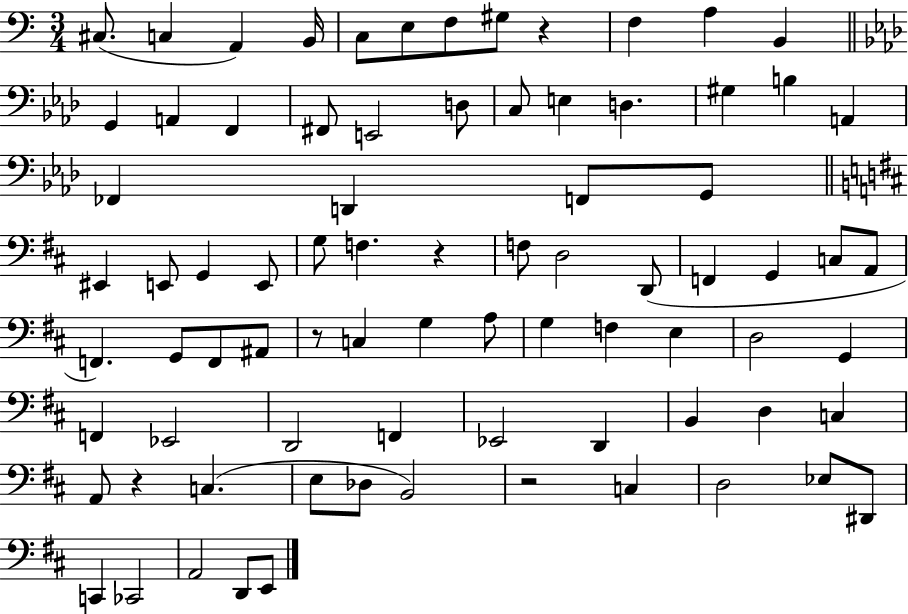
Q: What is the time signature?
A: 3/4